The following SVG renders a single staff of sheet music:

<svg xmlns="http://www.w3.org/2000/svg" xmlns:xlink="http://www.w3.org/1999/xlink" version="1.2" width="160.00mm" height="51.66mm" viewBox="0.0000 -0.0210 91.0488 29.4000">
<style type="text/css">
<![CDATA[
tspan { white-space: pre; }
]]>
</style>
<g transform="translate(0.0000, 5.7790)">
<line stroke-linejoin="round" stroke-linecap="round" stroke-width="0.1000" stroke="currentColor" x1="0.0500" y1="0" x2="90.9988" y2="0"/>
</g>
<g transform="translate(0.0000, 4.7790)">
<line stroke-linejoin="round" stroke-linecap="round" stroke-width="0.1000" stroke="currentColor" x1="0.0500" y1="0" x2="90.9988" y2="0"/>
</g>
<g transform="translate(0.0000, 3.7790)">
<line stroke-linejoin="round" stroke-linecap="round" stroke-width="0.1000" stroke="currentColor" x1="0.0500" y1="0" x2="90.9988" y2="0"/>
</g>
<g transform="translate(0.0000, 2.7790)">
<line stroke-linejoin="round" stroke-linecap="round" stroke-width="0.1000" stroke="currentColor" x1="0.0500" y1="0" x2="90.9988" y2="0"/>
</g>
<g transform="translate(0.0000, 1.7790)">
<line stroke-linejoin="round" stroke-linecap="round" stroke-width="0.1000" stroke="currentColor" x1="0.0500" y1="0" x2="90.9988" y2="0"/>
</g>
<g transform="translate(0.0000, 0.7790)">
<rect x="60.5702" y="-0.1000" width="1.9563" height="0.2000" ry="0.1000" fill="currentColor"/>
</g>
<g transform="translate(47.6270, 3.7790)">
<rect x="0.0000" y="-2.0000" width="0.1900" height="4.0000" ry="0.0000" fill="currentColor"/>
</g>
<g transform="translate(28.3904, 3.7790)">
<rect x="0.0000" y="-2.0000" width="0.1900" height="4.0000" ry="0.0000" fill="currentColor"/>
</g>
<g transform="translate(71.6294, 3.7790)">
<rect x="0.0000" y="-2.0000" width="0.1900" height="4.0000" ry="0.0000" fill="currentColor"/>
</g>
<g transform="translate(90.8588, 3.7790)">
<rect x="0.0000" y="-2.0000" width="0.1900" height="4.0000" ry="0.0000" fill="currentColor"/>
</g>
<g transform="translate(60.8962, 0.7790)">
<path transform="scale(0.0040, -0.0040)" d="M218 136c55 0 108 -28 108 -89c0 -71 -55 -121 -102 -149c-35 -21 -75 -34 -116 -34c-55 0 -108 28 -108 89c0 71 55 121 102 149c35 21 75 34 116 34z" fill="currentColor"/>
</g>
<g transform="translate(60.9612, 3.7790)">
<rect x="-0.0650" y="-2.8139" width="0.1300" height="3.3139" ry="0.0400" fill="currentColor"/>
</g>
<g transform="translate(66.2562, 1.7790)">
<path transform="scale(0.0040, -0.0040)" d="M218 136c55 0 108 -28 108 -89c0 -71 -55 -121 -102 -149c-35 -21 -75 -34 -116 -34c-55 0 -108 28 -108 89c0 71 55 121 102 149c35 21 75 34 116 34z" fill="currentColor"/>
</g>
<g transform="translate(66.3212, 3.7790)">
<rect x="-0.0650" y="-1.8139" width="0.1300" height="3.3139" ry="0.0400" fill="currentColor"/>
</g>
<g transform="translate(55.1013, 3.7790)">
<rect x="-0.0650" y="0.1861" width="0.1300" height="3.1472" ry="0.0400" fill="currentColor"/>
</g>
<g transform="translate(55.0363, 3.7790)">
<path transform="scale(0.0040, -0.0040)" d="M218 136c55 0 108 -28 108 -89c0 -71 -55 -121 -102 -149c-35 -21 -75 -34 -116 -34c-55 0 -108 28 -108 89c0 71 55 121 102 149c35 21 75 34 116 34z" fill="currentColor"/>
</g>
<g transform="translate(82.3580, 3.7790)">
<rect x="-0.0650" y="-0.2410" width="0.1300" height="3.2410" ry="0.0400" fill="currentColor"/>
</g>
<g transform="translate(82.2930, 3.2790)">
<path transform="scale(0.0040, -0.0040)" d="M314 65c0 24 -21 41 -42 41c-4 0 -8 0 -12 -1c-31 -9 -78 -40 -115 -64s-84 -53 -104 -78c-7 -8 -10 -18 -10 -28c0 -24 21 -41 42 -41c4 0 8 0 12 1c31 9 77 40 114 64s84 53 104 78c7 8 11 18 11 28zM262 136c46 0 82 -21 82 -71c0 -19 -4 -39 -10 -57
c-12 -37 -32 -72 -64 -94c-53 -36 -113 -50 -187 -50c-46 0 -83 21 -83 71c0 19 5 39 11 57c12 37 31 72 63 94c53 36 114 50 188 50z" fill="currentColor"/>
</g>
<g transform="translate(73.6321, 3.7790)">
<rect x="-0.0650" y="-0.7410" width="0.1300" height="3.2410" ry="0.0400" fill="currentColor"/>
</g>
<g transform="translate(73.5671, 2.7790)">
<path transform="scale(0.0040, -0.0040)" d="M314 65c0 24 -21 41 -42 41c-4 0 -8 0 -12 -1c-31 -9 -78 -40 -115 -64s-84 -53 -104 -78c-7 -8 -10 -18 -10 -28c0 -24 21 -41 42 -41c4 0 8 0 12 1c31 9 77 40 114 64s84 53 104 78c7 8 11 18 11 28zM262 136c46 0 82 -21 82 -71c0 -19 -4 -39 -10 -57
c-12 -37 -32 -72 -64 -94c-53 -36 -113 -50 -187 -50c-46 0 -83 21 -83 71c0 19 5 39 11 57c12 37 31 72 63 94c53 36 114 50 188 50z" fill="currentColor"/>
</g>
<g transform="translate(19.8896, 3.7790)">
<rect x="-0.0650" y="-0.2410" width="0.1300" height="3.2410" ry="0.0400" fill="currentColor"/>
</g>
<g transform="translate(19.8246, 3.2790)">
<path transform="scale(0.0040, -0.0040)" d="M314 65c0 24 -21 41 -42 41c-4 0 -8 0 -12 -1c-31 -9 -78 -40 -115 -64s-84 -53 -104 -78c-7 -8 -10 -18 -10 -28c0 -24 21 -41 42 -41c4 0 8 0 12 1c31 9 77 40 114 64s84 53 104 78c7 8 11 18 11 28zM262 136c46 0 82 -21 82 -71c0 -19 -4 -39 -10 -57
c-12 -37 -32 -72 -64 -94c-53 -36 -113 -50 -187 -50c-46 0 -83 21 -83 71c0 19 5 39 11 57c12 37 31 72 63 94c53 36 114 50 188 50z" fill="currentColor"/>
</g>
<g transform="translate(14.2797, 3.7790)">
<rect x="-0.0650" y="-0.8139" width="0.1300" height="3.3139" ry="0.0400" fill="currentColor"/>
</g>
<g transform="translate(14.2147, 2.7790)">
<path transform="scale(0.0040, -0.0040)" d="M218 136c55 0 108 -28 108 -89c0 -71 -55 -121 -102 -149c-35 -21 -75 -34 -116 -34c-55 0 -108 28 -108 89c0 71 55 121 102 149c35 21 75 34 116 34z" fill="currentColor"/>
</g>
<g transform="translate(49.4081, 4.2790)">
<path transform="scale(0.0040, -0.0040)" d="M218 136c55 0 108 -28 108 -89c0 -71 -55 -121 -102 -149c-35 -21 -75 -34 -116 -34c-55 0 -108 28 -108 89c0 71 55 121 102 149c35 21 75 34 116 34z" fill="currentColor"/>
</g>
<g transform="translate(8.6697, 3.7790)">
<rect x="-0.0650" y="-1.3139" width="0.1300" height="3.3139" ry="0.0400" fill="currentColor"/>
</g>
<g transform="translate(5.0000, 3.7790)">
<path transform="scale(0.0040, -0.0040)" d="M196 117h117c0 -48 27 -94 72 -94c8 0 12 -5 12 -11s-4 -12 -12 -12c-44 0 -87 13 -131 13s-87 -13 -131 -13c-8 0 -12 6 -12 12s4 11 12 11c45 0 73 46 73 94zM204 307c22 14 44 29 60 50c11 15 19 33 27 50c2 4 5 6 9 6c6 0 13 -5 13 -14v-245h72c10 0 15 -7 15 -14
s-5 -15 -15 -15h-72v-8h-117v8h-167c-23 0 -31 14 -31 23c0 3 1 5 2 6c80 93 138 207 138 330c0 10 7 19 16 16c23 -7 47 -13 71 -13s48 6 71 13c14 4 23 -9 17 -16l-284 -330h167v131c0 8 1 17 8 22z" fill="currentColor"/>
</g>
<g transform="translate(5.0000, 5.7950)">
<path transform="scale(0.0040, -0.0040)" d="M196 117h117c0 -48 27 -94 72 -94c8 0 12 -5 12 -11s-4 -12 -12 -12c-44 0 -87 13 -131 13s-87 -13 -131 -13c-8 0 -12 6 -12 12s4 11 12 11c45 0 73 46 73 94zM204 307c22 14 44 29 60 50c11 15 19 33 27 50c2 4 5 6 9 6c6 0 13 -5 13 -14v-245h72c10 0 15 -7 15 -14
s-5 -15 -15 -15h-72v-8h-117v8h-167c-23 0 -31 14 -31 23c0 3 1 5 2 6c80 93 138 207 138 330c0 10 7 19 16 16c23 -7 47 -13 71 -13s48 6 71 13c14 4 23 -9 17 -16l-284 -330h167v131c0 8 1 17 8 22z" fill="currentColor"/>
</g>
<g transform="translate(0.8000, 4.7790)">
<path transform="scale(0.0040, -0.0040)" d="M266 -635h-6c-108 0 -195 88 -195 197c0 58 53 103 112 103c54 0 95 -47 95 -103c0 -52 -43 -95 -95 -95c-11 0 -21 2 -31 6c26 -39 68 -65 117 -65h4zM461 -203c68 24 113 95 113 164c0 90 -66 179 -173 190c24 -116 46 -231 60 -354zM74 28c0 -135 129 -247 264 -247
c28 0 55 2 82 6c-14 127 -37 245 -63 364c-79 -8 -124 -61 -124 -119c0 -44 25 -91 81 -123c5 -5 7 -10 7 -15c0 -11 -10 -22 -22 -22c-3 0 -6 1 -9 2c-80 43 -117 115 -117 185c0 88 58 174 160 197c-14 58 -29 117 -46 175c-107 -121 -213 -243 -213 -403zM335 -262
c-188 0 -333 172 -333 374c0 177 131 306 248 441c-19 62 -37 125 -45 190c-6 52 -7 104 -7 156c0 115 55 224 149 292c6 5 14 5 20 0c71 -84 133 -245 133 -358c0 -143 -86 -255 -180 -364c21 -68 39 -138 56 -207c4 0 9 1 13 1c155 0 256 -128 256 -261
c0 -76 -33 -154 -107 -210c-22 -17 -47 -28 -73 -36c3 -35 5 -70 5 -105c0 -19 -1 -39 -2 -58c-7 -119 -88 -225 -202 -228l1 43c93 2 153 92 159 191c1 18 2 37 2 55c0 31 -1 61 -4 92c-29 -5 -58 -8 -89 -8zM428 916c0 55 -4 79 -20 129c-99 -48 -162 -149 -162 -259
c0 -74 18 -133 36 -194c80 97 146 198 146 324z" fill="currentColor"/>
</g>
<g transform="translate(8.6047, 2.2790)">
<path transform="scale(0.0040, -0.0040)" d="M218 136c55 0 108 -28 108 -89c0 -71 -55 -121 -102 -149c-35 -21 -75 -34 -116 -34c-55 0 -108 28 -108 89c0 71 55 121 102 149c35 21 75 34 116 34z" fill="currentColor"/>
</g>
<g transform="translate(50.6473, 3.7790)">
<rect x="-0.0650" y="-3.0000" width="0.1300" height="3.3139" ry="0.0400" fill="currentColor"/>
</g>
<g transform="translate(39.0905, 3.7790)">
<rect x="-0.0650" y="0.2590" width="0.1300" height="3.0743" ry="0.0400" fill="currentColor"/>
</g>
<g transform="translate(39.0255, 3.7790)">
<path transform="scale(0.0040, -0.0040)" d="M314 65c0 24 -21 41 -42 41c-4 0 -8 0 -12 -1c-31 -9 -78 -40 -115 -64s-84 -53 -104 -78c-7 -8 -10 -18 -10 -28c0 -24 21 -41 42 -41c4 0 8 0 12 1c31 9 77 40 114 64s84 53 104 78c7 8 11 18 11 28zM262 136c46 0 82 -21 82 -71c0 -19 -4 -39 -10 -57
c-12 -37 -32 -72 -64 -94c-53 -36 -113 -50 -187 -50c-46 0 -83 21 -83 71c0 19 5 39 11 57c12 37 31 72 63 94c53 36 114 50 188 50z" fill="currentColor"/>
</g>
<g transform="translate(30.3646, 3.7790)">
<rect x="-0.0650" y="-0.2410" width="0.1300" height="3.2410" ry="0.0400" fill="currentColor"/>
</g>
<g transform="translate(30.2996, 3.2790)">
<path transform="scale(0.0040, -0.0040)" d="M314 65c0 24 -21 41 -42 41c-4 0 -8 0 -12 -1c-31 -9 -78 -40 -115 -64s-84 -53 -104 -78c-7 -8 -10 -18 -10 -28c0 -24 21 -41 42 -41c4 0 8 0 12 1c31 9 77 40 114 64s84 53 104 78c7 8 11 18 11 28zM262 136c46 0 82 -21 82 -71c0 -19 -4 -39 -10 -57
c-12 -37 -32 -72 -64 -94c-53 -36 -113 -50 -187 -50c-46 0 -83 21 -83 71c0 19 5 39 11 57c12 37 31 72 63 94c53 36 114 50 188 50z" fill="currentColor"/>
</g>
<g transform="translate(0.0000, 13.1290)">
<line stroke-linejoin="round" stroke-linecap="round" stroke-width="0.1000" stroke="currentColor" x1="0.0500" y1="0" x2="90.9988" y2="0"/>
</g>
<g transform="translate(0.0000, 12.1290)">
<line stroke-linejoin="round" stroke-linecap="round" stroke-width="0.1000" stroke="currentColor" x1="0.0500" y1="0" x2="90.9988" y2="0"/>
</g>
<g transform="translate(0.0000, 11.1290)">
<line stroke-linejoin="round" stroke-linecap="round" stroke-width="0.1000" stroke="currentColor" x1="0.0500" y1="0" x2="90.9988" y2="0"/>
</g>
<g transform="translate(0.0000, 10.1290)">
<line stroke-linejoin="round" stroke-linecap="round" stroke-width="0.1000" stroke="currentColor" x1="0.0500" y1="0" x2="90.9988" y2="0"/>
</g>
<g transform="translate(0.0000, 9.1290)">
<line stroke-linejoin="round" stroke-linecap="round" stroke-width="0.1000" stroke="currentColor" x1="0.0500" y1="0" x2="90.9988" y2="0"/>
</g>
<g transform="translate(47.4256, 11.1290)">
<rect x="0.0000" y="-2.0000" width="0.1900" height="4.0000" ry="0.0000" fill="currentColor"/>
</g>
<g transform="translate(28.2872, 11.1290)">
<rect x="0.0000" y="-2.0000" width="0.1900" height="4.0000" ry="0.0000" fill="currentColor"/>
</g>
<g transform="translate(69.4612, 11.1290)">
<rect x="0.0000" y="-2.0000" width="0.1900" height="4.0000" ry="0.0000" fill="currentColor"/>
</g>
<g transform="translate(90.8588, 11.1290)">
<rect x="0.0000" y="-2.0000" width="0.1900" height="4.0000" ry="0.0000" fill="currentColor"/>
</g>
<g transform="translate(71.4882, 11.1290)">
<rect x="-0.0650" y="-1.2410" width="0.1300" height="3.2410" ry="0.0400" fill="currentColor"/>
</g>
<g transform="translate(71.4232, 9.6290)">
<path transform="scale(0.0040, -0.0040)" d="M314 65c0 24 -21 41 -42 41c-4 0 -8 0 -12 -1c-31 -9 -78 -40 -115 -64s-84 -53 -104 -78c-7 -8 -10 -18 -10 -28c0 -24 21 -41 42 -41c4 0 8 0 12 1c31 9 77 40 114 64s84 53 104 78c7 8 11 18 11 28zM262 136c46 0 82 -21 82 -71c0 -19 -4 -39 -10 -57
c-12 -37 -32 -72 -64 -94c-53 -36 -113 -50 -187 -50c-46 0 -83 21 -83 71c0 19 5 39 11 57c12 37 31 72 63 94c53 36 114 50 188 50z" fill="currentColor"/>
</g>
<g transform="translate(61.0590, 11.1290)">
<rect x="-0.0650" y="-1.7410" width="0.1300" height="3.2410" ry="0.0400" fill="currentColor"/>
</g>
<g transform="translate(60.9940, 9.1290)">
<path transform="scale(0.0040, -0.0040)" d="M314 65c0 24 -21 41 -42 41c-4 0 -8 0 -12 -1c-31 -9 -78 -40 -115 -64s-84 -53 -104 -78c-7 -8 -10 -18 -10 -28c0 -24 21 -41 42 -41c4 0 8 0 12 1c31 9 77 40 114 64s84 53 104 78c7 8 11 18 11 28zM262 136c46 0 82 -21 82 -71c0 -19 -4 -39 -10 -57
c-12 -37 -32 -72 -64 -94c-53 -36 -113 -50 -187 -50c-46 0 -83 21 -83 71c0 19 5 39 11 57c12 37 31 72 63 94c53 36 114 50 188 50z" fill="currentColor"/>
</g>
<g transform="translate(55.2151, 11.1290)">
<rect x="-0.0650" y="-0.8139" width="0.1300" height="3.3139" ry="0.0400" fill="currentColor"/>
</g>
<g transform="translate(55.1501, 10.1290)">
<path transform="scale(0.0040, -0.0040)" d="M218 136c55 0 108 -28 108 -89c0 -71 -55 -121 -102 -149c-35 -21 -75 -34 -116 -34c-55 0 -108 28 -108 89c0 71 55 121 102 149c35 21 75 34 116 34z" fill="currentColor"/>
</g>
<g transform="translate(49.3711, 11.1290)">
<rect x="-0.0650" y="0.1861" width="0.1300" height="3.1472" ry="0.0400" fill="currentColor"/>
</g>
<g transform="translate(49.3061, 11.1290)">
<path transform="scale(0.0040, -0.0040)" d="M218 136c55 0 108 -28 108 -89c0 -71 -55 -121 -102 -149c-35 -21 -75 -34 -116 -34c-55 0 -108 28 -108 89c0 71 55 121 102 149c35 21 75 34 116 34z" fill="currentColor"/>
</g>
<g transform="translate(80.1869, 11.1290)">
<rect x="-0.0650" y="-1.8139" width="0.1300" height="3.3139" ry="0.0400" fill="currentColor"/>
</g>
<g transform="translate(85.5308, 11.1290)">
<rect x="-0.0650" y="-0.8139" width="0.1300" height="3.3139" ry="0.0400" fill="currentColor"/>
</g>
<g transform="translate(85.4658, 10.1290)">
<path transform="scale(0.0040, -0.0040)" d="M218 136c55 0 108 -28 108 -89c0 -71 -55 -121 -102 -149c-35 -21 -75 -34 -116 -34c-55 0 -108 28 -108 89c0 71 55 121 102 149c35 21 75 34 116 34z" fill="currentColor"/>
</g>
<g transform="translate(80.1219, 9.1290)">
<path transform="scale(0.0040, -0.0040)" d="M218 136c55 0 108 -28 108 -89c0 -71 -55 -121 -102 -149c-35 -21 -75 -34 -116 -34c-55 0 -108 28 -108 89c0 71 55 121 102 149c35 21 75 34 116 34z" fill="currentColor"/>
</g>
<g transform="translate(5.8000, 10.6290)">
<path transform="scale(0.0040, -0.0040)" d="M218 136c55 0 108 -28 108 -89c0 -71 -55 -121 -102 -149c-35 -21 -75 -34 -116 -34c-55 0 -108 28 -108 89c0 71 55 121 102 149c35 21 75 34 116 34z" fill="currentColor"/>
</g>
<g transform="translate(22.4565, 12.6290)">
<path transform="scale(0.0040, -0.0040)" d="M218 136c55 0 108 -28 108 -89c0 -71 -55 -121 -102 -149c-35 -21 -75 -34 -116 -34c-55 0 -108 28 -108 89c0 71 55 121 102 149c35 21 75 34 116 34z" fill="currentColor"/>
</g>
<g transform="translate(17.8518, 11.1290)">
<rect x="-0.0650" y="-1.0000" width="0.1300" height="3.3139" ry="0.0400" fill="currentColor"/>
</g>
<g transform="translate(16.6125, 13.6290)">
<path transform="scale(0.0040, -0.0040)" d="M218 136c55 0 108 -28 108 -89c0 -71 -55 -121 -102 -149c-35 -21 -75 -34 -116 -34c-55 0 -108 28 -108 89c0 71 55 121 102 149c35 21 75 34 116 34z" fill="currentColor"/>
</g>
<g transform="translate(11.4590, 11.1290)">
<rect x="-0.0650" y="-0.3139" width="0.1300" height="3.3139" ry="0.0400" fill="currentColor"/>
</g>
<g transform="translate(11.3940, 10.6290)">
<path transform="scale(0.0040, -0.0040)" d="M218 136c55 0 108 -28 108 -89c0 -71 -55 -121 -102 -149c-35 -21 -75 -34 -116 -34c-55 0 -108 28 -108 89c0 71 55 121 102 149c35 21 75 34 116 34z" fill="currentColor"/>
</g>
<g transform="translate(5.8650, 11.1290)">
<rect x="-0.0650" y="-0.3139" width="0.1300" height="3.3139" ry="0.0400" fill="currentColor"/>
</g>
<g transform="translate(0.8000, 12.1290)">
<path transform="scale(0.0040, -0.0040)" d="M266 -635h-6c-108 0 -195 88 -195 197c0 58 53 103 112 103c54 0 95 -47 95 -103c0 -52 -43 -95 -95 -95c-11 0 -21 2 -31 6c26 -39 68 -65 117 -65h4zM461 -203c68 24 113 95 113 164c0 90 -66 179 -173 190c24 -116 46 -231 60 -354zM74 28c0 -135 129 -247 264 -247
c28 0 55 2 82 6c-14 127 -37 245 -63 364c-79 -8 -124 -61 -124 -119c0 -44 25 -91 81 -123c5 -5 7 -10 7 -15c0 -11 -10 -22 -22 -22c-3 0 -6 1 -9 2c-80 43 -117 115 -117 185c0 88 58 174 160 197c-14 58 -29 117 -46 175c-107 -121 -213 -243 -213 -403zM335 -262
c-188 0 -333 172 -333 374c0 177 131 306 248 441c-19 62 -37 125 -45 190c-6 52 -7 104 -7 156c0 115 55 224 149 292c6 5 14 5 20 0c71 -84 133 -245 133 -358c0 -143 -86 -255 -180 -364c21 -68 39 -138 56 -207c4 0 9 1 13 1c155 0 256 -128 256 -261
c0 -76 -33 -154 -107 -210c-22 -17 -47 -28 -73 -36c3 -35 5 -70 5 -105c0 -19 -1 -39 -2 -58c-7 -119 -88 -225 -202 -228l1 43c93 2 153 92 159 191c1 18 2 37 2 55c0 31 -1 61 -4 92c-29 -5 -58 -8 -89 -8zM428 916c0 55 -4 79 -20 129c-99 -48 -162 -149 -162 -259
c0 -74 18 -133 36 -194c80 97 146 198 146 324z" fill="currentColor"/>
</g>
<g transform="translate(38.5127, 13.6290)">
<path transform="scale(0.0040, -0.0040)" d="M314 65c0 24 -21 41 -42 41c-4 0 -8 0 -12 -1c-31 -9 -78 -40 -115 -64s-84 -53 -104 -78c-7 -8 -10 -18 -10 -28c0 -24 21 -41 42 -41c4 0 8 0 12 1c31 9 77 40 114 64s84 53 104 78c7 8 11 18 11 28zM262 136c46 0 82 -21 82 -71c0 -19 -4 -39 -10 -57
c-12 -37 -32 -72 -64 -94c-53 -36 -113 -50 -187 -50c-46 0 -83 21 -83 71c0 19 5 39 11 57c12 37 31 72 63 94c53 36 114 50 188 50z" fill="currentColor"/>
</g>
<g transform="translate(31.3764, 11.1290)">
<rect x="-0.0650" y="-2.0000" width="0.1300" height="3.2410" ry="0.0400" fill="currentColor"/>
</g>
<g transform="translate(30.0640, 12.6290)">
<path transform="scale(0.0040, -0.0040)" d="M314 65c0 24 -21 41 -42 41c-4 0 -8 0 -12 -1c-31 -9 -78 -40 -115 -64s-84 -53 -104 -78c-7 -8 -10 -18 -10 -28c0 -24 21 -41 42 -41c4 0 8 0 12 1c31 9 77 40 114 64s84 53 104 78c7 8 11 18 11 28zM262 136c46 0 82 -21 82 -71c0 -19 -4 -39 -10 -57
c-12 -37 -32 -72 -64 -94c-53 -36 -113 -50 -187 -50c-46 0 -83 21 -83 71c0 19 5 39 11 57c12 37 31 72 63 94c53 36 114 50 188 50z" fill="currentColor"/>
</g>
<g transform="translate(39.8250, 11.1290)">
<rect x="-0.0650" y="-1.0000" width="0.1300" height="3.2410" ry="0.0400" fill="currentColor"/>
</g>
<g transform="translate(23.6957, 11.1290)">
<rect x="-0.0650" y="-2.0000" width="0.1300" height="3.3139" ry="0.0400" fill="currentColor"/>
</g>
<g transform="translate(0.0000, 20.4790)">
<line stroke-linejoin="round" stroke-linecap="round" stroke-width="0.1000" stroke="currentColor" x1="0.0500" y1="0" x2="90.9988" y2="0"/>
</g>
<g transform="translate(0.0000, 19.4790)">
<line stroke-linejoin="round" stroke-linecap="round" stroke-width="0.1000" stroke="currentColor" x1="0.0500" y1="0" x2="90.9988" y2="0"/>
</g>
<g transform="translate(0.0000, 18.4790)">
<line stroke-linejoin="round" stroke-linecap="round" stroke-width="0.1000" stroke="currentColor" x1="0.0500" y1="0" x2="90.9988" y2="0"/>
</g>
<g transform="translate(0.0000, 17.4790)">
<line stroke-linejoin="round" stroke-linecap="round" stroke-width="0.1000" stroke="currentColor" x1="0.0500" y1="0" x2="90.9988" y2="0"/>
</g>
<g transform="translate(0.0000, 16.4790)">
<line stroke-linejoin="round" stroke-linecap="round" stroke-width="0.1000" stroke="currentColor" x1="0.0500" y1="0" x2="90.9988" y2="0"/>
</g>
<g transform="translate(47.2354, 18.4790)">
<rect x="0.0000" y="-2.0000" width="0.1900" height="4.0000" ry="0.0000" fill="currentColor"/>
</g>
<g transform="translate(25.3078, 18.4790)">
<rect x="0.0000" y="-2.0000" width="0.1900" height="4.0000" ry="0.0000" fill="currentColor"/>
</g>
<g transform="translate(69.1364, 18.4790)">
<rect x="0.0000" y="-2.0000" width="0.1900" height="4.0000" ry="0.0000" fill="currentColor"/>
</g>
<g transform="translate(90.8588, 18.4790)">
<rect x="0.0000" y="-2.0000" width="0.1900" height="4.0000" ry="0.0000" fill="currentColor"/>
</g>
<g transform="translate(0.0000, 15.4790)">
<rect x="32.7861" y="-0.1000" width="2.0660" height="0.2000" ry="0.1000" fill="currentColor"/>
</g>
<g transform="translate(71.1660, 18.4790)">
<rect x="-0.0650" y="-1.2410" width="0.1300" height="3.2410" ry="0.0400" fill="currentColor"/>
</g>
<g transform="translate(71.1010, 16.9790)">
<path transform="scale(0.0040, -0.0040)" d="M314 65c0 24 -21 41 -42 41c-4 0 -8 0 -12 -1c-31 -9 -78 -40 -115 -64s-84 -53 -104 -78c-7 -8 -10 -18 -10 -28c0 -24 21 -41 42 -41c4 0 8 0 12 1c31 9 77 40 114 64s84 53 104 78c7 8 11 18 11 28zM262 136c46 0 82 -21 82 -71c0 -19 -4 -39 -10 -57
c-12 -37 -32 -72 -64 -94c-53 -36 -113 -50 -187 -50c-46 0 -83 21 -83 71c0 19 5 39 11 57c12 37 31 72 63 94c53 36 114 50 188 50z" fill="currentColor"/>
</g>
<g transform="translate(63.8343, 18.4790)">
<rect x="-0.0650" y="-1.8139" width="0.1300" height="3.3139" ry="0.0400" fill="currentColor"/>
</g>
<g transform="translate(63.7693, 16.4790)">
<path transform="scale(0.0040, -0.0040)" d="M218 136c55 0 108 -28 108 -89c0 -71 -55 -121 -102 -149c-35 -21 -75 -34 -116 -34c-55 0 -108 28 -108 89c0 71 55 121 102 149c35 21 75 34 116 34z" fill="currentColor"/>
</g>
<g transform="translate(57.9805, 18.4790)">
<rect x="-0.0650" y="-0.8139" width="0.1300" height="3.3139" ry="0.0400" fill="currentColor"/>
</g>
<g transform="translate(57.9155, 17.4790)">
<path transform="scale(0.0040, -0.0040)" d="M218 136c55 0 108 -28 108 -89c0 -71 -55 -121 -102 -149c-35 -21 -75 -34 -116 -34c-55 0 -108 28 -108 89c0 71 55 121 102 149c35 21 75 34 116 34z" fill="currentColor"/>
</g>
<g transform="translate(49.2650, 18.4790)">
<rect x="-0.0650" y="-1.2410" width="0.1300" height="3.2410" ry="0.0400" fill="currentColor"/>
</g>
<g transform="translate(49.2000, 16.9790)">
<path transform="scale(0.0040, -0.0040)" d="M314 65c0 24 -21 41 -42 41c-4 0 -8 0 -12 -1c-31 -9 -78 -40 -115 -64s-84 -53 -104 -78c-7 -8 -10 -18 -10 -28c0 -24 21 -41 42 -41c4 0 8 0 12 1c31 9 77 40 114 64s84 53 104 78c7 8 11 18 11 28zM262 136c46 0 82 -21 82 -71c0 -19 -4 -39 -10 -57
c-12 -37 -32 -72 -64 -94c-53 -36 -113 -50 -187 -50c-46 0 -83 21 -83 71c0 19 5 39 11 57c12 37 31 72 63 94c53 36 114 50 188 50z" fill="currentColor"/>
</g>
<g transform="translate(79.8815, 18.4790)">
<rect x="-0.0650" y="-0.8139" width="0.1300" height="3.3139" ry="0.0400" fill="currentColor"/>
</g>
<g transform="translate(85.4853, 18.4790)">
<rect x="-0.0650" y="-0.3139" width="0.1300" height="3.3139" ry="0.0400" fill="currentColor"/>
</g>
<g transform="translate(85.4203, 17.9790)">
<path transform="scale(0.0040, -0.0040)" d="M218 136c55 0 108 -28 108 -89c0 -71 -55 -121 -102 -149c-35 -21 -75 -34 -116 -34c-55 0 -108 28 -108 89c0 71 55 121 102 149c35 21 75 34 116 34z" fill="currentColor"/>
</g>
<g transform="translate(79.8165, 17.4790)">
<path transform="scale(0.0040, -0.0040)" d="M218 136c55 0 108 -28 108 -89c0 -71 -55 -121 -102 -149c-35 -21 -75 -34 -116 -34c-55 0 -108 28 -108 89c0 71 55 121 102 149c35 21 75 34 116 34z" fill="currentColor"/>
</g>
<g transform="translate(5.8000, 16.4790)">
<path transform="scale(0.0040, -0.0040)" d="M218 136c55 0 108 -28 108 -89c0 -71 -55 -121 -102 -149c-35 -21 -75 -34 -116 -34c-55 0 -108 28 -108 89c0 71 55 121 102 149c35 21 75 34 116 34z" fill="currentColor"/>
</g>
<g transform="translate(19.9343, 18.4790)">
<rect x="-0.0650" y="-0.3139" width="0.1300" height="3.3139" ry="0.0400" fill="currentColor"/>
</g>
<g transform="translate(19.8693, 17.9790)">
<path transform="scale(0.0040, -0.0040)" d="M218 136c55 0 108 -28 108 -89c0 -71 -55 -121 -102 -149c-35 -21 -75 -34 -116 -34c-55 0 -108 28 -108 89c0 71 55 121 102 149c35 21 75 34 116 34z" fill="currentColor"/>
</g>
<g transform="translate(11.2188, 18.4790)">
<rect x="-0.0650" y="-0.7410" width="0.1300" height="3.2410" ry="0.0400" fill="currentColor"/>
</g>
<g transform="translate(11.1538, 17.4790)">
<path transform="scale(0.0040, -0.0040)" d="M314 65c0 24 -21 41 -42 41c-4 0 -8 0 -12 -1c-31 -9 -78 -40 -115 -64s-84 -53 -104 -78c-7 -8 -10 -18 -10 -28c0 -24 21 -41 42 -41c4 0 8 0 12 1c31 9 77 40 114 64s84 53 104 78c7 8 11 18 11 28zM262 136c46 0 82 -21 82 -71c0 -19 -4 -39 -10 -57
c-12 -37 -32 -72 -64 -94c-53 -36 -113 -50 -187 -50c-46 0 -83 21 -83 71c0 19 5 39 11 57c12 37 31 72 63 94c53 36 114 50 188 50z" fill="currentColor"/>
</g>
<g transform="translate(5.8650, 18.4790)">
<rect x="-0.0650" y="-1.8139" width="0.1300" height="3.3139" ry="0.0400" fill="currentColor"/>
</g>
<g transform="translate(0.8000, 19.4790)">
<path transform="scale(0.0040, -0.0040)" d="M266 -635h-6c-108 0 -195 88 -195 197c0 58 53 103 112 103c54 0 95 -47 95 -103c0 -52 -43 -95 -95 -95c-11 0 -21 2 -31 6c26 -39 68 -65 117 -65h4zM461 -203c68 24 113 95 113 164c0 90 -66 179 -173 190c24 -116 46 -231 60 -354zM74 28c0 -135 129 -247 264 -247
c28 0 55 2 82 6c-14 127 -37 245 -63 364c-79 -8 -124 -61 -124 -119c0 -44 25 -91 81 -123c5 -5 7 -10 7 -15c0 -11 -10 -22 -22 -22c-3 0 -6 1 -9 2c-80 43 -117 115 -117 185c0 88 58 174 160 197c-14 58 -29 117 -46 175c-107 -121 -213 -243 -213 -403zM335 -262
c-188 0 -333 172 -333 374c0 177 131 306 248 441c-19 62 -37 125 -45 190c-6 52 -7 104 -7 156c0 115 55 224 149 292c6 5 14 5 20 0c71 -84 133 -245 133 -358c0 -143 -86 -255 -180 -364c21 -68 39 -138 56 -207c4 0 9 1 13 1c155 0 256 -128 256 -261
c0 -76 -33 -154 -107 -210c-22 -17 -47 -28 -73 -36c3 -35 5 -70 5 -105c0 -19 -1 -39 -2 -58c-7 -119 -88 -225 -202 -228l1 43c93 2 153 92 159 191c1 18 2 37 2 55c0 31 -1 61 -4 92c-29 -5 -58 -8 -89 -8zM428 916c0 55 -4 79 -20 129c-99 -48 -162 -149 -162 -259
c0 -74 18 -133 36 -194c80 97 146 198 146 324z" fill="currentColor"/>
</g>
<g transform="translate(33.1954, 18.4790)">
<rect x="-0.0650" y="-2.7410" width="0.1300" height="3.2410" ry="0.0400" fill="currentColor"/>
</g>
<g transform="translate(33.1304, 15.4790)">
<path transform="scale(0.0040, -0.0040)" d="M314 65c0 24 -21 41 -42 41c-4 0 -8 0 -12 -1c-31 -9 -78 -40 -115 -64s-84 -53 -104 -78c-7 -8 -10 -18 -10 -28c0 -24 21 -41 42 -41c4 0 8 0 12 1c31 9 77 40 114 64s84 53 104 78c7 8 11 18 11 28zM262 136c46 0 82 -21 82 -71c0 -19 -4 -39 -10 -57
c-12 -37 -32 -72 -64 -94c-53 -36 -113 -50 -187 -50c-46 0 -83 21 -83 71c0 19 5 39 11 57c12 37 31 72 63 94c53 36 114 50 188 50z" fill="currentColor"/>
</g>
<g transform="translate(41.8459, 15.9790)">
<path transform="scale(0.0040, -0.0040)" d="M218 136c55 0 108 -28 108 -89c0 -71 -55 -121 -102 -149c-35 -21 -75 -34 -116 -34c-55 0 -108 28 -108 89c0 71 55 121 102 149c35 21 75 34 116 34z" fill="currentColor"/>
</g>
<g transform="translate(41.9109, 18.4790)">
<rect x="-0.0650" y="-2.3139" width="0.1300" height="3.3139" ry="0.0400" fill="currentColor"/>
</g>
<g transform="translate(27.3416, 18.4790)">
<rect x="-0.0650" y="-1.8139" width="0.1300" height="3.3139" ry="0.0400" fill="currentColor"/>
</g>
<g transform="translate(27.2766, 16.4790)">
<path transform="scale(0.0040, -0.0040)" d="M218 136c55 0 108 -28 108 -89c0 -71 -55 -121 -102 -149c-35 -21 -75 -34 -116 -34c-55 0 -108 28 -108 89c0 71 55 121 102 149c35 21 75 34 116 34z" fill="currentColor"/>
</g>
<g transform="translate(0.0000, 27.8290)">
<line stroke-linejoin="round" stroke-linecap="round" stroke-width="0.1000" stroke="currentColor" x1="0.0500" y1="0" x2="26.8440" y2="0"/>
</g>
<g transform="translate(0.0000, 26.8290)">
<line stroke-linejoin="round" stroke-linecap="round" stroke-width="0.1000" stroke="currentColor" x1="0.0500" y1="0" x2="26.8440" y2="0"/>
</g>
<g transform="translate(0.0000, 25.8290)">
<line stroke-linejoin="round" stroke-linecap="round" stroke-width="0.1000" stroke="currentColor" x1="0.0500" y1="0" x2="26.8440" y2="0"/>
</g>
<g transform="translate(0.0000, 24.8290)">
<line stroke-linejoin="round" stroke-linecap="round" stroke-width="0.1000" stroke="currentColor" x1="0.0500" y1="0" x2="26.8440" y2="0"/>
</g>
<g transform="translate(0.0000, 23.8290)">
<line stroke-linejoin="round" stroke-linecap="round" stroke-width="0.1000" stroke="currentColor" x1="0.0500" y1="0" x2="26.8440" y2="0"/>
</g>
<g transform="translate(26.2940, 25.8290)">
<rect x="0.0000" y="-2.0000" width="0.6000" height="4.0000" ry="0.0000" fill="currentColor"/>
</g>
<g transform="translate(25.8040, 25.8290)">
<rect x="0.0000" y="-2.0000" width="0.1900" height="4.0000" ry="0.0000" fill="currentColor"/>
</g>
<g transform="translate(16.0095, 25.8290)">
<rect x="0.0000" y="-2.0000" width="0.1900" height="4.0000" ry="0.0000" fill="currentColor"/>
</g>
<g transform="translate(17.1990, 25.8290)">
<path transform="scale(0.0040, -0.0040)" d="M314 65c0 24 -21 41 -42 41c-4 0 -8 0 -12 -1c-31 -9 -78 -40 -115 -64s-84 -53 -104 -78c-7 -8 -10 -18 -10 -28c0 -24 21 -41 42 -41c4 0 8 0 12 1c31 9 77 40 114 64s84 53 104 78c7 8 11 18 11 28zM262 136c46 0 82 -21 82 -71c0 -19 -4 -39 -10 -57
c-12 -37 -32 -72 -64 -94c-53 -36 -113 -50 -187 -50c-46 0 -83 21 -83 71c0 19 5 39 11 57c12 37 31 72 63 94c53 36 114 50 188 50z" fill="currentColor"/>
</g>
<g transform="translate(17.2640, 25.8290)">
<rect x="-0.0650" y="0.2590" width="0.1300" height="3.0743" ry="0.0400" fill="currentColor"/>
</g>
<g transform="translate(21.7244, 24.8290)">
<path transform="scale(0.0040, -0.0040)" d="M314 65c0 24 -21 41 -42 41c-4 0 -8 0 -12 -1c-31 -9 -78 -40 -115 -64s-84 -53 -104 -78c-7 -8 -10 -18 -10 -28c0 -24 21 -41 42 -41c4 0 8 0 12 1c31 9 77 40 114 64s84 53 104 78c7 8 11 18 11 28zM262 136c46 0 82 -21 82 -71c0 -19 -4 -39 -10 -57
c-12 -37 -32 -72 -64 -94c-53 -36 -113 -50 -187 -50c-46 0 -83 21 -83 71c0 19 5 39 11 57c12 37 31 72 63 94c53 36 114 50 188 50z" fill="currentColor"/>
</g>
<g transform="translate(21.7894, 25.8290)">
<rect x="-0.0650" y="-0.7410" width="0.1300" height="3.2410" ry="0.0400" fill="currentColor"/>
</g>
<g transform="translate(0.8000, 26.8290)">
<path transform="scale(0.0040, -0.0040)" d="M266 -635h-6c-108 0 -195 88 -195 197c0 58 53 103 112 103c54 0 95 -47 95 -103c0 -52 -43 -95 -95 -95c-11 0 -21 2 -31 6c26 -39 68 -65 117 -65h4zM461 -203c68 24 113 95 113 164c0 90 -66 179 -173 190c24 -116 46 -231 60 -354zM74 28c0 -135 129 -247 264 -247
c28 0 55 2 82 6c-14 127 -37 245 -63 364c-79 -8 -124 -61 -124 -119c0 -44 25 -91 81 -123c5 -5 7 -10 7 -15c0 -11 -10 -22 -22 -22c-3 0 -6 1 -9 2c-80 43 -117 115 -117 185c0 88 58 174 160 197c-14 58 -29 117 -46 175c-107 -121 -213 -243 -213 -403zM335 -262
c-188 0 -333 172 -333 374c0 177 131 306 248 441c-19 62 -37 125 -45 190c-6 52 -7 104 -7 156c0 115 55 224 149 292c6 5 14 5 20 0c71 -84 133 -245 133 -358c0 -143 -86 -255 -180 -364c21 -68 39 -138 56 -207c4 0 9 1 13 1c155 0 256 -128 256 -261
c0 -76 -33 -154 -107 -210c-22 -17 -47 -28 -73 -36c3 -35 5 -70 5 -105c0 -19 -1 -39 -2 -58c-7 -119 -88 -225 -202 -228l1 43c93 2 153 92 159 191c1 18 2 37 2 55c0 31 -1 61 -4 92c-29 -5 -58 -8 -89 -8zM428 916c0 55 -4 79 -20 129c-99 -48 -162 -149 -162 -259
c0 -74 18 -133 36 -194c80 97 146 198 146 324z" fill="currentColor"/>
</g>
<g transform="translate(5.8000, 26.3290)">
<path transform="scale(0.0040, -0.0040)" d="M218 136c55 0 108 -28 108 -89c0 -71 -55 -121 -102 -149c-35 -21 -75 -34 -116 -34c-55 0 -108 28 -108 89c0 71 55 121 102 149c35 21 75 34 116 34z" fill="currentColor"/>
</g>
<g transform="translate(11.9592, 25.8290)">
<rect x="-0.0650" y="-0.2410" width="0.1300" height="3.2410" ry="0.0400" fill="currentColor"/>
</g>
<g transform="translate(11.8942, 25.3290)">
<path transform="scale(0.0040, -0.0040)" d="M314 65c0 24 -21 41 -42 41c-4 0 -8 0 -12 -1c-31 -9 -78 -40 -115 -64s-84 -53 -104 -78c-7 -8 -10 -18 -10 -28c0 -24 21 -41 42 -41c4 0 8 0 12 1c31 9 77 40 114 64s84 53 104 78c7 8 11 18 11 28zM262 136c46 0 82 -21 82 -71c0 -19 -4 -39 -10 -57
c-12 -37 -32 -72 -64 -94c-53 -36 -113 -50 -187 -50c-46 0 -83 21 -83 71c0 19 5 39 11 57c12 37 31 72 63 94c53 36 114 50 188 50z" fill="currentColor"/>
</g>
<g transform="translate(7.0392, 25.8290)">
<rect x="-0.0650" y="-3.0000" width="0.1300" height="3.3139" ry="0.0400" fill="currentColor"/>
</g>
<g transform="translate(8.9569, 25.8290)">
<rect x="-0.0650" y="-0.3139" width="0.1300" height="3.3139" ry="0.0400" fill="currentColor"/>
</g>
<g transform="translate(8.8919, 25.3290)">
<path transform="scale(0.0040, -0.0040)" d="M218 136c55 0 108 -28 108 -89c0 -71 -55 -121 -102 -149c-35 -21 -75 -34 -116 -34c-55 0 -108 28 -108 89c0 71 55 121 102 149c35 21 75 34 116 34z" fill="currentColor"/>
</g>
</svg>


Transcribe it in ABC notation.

X:1
T:
M:4/4
L:1/8
K:C
e2 d2 c4 | c4 B4 | A2 B2 a2 f2 | d4 c4 |
c2 c2 D2 F2 | F4 D4 | B2 d2 f4 | e4 f2 d2 |
f2 d4 c2 | f2 a4 g2 | e4 d2 f2 | e4 d2 c2 |
A2 c2 c4 | B4 d4 |]